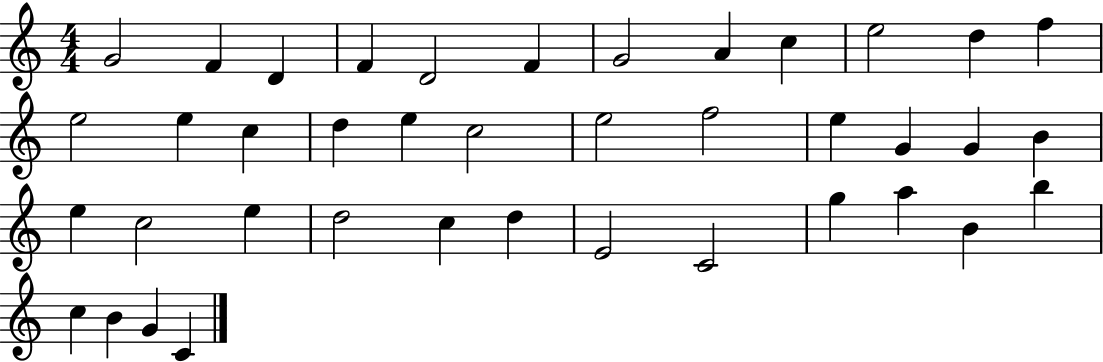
{
  \clef treble
  \numericTimeSignature
  \time 4/4
  \key c \major
  g'2 f'4 d'4 | f'4 d'2 f'4 | g'2 a'4 c''4 | e''2 d''4 f''4 | \break e''2 e''4 c''4 | d''4 e''4 c''2 | e''2 f''2 | e''4 g'4 g'4 b'4 | \break e''4 c''2 e''4 | d''2 c''4 d''4 | e'2 c'2 | g''4 a''4 b'4 b''4 | \break c''4 b'4 g'4 c'4 | \bar "|."
}